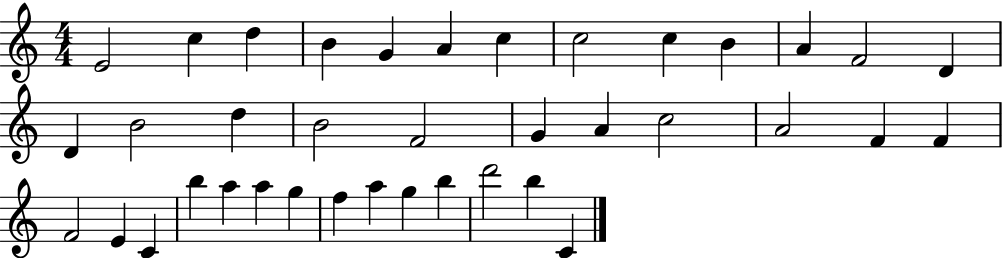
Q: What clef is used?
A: treble